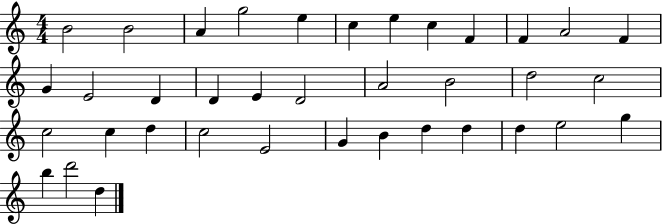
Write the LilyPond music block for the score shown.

{
  \clef treble
  \numericTimeSignature
  \time 4/4
  \key c \major
  b'2 b'2 | a'4 g''2 e''4 | c''4 e''4 c''4 f'4 | f'4 a'2 f'4 | \break g'4 e'2 d'4 | d'4 e'4 d'2 | a'2 b'2 | d''2 c''2 | \break c''2 c''4 d''4 | c''2 e'2 | g'4 b'4 d''4 d''4 | d''4 e''2 g''4 | \break b''4 d'''2 d''4 | \bar "|."
}